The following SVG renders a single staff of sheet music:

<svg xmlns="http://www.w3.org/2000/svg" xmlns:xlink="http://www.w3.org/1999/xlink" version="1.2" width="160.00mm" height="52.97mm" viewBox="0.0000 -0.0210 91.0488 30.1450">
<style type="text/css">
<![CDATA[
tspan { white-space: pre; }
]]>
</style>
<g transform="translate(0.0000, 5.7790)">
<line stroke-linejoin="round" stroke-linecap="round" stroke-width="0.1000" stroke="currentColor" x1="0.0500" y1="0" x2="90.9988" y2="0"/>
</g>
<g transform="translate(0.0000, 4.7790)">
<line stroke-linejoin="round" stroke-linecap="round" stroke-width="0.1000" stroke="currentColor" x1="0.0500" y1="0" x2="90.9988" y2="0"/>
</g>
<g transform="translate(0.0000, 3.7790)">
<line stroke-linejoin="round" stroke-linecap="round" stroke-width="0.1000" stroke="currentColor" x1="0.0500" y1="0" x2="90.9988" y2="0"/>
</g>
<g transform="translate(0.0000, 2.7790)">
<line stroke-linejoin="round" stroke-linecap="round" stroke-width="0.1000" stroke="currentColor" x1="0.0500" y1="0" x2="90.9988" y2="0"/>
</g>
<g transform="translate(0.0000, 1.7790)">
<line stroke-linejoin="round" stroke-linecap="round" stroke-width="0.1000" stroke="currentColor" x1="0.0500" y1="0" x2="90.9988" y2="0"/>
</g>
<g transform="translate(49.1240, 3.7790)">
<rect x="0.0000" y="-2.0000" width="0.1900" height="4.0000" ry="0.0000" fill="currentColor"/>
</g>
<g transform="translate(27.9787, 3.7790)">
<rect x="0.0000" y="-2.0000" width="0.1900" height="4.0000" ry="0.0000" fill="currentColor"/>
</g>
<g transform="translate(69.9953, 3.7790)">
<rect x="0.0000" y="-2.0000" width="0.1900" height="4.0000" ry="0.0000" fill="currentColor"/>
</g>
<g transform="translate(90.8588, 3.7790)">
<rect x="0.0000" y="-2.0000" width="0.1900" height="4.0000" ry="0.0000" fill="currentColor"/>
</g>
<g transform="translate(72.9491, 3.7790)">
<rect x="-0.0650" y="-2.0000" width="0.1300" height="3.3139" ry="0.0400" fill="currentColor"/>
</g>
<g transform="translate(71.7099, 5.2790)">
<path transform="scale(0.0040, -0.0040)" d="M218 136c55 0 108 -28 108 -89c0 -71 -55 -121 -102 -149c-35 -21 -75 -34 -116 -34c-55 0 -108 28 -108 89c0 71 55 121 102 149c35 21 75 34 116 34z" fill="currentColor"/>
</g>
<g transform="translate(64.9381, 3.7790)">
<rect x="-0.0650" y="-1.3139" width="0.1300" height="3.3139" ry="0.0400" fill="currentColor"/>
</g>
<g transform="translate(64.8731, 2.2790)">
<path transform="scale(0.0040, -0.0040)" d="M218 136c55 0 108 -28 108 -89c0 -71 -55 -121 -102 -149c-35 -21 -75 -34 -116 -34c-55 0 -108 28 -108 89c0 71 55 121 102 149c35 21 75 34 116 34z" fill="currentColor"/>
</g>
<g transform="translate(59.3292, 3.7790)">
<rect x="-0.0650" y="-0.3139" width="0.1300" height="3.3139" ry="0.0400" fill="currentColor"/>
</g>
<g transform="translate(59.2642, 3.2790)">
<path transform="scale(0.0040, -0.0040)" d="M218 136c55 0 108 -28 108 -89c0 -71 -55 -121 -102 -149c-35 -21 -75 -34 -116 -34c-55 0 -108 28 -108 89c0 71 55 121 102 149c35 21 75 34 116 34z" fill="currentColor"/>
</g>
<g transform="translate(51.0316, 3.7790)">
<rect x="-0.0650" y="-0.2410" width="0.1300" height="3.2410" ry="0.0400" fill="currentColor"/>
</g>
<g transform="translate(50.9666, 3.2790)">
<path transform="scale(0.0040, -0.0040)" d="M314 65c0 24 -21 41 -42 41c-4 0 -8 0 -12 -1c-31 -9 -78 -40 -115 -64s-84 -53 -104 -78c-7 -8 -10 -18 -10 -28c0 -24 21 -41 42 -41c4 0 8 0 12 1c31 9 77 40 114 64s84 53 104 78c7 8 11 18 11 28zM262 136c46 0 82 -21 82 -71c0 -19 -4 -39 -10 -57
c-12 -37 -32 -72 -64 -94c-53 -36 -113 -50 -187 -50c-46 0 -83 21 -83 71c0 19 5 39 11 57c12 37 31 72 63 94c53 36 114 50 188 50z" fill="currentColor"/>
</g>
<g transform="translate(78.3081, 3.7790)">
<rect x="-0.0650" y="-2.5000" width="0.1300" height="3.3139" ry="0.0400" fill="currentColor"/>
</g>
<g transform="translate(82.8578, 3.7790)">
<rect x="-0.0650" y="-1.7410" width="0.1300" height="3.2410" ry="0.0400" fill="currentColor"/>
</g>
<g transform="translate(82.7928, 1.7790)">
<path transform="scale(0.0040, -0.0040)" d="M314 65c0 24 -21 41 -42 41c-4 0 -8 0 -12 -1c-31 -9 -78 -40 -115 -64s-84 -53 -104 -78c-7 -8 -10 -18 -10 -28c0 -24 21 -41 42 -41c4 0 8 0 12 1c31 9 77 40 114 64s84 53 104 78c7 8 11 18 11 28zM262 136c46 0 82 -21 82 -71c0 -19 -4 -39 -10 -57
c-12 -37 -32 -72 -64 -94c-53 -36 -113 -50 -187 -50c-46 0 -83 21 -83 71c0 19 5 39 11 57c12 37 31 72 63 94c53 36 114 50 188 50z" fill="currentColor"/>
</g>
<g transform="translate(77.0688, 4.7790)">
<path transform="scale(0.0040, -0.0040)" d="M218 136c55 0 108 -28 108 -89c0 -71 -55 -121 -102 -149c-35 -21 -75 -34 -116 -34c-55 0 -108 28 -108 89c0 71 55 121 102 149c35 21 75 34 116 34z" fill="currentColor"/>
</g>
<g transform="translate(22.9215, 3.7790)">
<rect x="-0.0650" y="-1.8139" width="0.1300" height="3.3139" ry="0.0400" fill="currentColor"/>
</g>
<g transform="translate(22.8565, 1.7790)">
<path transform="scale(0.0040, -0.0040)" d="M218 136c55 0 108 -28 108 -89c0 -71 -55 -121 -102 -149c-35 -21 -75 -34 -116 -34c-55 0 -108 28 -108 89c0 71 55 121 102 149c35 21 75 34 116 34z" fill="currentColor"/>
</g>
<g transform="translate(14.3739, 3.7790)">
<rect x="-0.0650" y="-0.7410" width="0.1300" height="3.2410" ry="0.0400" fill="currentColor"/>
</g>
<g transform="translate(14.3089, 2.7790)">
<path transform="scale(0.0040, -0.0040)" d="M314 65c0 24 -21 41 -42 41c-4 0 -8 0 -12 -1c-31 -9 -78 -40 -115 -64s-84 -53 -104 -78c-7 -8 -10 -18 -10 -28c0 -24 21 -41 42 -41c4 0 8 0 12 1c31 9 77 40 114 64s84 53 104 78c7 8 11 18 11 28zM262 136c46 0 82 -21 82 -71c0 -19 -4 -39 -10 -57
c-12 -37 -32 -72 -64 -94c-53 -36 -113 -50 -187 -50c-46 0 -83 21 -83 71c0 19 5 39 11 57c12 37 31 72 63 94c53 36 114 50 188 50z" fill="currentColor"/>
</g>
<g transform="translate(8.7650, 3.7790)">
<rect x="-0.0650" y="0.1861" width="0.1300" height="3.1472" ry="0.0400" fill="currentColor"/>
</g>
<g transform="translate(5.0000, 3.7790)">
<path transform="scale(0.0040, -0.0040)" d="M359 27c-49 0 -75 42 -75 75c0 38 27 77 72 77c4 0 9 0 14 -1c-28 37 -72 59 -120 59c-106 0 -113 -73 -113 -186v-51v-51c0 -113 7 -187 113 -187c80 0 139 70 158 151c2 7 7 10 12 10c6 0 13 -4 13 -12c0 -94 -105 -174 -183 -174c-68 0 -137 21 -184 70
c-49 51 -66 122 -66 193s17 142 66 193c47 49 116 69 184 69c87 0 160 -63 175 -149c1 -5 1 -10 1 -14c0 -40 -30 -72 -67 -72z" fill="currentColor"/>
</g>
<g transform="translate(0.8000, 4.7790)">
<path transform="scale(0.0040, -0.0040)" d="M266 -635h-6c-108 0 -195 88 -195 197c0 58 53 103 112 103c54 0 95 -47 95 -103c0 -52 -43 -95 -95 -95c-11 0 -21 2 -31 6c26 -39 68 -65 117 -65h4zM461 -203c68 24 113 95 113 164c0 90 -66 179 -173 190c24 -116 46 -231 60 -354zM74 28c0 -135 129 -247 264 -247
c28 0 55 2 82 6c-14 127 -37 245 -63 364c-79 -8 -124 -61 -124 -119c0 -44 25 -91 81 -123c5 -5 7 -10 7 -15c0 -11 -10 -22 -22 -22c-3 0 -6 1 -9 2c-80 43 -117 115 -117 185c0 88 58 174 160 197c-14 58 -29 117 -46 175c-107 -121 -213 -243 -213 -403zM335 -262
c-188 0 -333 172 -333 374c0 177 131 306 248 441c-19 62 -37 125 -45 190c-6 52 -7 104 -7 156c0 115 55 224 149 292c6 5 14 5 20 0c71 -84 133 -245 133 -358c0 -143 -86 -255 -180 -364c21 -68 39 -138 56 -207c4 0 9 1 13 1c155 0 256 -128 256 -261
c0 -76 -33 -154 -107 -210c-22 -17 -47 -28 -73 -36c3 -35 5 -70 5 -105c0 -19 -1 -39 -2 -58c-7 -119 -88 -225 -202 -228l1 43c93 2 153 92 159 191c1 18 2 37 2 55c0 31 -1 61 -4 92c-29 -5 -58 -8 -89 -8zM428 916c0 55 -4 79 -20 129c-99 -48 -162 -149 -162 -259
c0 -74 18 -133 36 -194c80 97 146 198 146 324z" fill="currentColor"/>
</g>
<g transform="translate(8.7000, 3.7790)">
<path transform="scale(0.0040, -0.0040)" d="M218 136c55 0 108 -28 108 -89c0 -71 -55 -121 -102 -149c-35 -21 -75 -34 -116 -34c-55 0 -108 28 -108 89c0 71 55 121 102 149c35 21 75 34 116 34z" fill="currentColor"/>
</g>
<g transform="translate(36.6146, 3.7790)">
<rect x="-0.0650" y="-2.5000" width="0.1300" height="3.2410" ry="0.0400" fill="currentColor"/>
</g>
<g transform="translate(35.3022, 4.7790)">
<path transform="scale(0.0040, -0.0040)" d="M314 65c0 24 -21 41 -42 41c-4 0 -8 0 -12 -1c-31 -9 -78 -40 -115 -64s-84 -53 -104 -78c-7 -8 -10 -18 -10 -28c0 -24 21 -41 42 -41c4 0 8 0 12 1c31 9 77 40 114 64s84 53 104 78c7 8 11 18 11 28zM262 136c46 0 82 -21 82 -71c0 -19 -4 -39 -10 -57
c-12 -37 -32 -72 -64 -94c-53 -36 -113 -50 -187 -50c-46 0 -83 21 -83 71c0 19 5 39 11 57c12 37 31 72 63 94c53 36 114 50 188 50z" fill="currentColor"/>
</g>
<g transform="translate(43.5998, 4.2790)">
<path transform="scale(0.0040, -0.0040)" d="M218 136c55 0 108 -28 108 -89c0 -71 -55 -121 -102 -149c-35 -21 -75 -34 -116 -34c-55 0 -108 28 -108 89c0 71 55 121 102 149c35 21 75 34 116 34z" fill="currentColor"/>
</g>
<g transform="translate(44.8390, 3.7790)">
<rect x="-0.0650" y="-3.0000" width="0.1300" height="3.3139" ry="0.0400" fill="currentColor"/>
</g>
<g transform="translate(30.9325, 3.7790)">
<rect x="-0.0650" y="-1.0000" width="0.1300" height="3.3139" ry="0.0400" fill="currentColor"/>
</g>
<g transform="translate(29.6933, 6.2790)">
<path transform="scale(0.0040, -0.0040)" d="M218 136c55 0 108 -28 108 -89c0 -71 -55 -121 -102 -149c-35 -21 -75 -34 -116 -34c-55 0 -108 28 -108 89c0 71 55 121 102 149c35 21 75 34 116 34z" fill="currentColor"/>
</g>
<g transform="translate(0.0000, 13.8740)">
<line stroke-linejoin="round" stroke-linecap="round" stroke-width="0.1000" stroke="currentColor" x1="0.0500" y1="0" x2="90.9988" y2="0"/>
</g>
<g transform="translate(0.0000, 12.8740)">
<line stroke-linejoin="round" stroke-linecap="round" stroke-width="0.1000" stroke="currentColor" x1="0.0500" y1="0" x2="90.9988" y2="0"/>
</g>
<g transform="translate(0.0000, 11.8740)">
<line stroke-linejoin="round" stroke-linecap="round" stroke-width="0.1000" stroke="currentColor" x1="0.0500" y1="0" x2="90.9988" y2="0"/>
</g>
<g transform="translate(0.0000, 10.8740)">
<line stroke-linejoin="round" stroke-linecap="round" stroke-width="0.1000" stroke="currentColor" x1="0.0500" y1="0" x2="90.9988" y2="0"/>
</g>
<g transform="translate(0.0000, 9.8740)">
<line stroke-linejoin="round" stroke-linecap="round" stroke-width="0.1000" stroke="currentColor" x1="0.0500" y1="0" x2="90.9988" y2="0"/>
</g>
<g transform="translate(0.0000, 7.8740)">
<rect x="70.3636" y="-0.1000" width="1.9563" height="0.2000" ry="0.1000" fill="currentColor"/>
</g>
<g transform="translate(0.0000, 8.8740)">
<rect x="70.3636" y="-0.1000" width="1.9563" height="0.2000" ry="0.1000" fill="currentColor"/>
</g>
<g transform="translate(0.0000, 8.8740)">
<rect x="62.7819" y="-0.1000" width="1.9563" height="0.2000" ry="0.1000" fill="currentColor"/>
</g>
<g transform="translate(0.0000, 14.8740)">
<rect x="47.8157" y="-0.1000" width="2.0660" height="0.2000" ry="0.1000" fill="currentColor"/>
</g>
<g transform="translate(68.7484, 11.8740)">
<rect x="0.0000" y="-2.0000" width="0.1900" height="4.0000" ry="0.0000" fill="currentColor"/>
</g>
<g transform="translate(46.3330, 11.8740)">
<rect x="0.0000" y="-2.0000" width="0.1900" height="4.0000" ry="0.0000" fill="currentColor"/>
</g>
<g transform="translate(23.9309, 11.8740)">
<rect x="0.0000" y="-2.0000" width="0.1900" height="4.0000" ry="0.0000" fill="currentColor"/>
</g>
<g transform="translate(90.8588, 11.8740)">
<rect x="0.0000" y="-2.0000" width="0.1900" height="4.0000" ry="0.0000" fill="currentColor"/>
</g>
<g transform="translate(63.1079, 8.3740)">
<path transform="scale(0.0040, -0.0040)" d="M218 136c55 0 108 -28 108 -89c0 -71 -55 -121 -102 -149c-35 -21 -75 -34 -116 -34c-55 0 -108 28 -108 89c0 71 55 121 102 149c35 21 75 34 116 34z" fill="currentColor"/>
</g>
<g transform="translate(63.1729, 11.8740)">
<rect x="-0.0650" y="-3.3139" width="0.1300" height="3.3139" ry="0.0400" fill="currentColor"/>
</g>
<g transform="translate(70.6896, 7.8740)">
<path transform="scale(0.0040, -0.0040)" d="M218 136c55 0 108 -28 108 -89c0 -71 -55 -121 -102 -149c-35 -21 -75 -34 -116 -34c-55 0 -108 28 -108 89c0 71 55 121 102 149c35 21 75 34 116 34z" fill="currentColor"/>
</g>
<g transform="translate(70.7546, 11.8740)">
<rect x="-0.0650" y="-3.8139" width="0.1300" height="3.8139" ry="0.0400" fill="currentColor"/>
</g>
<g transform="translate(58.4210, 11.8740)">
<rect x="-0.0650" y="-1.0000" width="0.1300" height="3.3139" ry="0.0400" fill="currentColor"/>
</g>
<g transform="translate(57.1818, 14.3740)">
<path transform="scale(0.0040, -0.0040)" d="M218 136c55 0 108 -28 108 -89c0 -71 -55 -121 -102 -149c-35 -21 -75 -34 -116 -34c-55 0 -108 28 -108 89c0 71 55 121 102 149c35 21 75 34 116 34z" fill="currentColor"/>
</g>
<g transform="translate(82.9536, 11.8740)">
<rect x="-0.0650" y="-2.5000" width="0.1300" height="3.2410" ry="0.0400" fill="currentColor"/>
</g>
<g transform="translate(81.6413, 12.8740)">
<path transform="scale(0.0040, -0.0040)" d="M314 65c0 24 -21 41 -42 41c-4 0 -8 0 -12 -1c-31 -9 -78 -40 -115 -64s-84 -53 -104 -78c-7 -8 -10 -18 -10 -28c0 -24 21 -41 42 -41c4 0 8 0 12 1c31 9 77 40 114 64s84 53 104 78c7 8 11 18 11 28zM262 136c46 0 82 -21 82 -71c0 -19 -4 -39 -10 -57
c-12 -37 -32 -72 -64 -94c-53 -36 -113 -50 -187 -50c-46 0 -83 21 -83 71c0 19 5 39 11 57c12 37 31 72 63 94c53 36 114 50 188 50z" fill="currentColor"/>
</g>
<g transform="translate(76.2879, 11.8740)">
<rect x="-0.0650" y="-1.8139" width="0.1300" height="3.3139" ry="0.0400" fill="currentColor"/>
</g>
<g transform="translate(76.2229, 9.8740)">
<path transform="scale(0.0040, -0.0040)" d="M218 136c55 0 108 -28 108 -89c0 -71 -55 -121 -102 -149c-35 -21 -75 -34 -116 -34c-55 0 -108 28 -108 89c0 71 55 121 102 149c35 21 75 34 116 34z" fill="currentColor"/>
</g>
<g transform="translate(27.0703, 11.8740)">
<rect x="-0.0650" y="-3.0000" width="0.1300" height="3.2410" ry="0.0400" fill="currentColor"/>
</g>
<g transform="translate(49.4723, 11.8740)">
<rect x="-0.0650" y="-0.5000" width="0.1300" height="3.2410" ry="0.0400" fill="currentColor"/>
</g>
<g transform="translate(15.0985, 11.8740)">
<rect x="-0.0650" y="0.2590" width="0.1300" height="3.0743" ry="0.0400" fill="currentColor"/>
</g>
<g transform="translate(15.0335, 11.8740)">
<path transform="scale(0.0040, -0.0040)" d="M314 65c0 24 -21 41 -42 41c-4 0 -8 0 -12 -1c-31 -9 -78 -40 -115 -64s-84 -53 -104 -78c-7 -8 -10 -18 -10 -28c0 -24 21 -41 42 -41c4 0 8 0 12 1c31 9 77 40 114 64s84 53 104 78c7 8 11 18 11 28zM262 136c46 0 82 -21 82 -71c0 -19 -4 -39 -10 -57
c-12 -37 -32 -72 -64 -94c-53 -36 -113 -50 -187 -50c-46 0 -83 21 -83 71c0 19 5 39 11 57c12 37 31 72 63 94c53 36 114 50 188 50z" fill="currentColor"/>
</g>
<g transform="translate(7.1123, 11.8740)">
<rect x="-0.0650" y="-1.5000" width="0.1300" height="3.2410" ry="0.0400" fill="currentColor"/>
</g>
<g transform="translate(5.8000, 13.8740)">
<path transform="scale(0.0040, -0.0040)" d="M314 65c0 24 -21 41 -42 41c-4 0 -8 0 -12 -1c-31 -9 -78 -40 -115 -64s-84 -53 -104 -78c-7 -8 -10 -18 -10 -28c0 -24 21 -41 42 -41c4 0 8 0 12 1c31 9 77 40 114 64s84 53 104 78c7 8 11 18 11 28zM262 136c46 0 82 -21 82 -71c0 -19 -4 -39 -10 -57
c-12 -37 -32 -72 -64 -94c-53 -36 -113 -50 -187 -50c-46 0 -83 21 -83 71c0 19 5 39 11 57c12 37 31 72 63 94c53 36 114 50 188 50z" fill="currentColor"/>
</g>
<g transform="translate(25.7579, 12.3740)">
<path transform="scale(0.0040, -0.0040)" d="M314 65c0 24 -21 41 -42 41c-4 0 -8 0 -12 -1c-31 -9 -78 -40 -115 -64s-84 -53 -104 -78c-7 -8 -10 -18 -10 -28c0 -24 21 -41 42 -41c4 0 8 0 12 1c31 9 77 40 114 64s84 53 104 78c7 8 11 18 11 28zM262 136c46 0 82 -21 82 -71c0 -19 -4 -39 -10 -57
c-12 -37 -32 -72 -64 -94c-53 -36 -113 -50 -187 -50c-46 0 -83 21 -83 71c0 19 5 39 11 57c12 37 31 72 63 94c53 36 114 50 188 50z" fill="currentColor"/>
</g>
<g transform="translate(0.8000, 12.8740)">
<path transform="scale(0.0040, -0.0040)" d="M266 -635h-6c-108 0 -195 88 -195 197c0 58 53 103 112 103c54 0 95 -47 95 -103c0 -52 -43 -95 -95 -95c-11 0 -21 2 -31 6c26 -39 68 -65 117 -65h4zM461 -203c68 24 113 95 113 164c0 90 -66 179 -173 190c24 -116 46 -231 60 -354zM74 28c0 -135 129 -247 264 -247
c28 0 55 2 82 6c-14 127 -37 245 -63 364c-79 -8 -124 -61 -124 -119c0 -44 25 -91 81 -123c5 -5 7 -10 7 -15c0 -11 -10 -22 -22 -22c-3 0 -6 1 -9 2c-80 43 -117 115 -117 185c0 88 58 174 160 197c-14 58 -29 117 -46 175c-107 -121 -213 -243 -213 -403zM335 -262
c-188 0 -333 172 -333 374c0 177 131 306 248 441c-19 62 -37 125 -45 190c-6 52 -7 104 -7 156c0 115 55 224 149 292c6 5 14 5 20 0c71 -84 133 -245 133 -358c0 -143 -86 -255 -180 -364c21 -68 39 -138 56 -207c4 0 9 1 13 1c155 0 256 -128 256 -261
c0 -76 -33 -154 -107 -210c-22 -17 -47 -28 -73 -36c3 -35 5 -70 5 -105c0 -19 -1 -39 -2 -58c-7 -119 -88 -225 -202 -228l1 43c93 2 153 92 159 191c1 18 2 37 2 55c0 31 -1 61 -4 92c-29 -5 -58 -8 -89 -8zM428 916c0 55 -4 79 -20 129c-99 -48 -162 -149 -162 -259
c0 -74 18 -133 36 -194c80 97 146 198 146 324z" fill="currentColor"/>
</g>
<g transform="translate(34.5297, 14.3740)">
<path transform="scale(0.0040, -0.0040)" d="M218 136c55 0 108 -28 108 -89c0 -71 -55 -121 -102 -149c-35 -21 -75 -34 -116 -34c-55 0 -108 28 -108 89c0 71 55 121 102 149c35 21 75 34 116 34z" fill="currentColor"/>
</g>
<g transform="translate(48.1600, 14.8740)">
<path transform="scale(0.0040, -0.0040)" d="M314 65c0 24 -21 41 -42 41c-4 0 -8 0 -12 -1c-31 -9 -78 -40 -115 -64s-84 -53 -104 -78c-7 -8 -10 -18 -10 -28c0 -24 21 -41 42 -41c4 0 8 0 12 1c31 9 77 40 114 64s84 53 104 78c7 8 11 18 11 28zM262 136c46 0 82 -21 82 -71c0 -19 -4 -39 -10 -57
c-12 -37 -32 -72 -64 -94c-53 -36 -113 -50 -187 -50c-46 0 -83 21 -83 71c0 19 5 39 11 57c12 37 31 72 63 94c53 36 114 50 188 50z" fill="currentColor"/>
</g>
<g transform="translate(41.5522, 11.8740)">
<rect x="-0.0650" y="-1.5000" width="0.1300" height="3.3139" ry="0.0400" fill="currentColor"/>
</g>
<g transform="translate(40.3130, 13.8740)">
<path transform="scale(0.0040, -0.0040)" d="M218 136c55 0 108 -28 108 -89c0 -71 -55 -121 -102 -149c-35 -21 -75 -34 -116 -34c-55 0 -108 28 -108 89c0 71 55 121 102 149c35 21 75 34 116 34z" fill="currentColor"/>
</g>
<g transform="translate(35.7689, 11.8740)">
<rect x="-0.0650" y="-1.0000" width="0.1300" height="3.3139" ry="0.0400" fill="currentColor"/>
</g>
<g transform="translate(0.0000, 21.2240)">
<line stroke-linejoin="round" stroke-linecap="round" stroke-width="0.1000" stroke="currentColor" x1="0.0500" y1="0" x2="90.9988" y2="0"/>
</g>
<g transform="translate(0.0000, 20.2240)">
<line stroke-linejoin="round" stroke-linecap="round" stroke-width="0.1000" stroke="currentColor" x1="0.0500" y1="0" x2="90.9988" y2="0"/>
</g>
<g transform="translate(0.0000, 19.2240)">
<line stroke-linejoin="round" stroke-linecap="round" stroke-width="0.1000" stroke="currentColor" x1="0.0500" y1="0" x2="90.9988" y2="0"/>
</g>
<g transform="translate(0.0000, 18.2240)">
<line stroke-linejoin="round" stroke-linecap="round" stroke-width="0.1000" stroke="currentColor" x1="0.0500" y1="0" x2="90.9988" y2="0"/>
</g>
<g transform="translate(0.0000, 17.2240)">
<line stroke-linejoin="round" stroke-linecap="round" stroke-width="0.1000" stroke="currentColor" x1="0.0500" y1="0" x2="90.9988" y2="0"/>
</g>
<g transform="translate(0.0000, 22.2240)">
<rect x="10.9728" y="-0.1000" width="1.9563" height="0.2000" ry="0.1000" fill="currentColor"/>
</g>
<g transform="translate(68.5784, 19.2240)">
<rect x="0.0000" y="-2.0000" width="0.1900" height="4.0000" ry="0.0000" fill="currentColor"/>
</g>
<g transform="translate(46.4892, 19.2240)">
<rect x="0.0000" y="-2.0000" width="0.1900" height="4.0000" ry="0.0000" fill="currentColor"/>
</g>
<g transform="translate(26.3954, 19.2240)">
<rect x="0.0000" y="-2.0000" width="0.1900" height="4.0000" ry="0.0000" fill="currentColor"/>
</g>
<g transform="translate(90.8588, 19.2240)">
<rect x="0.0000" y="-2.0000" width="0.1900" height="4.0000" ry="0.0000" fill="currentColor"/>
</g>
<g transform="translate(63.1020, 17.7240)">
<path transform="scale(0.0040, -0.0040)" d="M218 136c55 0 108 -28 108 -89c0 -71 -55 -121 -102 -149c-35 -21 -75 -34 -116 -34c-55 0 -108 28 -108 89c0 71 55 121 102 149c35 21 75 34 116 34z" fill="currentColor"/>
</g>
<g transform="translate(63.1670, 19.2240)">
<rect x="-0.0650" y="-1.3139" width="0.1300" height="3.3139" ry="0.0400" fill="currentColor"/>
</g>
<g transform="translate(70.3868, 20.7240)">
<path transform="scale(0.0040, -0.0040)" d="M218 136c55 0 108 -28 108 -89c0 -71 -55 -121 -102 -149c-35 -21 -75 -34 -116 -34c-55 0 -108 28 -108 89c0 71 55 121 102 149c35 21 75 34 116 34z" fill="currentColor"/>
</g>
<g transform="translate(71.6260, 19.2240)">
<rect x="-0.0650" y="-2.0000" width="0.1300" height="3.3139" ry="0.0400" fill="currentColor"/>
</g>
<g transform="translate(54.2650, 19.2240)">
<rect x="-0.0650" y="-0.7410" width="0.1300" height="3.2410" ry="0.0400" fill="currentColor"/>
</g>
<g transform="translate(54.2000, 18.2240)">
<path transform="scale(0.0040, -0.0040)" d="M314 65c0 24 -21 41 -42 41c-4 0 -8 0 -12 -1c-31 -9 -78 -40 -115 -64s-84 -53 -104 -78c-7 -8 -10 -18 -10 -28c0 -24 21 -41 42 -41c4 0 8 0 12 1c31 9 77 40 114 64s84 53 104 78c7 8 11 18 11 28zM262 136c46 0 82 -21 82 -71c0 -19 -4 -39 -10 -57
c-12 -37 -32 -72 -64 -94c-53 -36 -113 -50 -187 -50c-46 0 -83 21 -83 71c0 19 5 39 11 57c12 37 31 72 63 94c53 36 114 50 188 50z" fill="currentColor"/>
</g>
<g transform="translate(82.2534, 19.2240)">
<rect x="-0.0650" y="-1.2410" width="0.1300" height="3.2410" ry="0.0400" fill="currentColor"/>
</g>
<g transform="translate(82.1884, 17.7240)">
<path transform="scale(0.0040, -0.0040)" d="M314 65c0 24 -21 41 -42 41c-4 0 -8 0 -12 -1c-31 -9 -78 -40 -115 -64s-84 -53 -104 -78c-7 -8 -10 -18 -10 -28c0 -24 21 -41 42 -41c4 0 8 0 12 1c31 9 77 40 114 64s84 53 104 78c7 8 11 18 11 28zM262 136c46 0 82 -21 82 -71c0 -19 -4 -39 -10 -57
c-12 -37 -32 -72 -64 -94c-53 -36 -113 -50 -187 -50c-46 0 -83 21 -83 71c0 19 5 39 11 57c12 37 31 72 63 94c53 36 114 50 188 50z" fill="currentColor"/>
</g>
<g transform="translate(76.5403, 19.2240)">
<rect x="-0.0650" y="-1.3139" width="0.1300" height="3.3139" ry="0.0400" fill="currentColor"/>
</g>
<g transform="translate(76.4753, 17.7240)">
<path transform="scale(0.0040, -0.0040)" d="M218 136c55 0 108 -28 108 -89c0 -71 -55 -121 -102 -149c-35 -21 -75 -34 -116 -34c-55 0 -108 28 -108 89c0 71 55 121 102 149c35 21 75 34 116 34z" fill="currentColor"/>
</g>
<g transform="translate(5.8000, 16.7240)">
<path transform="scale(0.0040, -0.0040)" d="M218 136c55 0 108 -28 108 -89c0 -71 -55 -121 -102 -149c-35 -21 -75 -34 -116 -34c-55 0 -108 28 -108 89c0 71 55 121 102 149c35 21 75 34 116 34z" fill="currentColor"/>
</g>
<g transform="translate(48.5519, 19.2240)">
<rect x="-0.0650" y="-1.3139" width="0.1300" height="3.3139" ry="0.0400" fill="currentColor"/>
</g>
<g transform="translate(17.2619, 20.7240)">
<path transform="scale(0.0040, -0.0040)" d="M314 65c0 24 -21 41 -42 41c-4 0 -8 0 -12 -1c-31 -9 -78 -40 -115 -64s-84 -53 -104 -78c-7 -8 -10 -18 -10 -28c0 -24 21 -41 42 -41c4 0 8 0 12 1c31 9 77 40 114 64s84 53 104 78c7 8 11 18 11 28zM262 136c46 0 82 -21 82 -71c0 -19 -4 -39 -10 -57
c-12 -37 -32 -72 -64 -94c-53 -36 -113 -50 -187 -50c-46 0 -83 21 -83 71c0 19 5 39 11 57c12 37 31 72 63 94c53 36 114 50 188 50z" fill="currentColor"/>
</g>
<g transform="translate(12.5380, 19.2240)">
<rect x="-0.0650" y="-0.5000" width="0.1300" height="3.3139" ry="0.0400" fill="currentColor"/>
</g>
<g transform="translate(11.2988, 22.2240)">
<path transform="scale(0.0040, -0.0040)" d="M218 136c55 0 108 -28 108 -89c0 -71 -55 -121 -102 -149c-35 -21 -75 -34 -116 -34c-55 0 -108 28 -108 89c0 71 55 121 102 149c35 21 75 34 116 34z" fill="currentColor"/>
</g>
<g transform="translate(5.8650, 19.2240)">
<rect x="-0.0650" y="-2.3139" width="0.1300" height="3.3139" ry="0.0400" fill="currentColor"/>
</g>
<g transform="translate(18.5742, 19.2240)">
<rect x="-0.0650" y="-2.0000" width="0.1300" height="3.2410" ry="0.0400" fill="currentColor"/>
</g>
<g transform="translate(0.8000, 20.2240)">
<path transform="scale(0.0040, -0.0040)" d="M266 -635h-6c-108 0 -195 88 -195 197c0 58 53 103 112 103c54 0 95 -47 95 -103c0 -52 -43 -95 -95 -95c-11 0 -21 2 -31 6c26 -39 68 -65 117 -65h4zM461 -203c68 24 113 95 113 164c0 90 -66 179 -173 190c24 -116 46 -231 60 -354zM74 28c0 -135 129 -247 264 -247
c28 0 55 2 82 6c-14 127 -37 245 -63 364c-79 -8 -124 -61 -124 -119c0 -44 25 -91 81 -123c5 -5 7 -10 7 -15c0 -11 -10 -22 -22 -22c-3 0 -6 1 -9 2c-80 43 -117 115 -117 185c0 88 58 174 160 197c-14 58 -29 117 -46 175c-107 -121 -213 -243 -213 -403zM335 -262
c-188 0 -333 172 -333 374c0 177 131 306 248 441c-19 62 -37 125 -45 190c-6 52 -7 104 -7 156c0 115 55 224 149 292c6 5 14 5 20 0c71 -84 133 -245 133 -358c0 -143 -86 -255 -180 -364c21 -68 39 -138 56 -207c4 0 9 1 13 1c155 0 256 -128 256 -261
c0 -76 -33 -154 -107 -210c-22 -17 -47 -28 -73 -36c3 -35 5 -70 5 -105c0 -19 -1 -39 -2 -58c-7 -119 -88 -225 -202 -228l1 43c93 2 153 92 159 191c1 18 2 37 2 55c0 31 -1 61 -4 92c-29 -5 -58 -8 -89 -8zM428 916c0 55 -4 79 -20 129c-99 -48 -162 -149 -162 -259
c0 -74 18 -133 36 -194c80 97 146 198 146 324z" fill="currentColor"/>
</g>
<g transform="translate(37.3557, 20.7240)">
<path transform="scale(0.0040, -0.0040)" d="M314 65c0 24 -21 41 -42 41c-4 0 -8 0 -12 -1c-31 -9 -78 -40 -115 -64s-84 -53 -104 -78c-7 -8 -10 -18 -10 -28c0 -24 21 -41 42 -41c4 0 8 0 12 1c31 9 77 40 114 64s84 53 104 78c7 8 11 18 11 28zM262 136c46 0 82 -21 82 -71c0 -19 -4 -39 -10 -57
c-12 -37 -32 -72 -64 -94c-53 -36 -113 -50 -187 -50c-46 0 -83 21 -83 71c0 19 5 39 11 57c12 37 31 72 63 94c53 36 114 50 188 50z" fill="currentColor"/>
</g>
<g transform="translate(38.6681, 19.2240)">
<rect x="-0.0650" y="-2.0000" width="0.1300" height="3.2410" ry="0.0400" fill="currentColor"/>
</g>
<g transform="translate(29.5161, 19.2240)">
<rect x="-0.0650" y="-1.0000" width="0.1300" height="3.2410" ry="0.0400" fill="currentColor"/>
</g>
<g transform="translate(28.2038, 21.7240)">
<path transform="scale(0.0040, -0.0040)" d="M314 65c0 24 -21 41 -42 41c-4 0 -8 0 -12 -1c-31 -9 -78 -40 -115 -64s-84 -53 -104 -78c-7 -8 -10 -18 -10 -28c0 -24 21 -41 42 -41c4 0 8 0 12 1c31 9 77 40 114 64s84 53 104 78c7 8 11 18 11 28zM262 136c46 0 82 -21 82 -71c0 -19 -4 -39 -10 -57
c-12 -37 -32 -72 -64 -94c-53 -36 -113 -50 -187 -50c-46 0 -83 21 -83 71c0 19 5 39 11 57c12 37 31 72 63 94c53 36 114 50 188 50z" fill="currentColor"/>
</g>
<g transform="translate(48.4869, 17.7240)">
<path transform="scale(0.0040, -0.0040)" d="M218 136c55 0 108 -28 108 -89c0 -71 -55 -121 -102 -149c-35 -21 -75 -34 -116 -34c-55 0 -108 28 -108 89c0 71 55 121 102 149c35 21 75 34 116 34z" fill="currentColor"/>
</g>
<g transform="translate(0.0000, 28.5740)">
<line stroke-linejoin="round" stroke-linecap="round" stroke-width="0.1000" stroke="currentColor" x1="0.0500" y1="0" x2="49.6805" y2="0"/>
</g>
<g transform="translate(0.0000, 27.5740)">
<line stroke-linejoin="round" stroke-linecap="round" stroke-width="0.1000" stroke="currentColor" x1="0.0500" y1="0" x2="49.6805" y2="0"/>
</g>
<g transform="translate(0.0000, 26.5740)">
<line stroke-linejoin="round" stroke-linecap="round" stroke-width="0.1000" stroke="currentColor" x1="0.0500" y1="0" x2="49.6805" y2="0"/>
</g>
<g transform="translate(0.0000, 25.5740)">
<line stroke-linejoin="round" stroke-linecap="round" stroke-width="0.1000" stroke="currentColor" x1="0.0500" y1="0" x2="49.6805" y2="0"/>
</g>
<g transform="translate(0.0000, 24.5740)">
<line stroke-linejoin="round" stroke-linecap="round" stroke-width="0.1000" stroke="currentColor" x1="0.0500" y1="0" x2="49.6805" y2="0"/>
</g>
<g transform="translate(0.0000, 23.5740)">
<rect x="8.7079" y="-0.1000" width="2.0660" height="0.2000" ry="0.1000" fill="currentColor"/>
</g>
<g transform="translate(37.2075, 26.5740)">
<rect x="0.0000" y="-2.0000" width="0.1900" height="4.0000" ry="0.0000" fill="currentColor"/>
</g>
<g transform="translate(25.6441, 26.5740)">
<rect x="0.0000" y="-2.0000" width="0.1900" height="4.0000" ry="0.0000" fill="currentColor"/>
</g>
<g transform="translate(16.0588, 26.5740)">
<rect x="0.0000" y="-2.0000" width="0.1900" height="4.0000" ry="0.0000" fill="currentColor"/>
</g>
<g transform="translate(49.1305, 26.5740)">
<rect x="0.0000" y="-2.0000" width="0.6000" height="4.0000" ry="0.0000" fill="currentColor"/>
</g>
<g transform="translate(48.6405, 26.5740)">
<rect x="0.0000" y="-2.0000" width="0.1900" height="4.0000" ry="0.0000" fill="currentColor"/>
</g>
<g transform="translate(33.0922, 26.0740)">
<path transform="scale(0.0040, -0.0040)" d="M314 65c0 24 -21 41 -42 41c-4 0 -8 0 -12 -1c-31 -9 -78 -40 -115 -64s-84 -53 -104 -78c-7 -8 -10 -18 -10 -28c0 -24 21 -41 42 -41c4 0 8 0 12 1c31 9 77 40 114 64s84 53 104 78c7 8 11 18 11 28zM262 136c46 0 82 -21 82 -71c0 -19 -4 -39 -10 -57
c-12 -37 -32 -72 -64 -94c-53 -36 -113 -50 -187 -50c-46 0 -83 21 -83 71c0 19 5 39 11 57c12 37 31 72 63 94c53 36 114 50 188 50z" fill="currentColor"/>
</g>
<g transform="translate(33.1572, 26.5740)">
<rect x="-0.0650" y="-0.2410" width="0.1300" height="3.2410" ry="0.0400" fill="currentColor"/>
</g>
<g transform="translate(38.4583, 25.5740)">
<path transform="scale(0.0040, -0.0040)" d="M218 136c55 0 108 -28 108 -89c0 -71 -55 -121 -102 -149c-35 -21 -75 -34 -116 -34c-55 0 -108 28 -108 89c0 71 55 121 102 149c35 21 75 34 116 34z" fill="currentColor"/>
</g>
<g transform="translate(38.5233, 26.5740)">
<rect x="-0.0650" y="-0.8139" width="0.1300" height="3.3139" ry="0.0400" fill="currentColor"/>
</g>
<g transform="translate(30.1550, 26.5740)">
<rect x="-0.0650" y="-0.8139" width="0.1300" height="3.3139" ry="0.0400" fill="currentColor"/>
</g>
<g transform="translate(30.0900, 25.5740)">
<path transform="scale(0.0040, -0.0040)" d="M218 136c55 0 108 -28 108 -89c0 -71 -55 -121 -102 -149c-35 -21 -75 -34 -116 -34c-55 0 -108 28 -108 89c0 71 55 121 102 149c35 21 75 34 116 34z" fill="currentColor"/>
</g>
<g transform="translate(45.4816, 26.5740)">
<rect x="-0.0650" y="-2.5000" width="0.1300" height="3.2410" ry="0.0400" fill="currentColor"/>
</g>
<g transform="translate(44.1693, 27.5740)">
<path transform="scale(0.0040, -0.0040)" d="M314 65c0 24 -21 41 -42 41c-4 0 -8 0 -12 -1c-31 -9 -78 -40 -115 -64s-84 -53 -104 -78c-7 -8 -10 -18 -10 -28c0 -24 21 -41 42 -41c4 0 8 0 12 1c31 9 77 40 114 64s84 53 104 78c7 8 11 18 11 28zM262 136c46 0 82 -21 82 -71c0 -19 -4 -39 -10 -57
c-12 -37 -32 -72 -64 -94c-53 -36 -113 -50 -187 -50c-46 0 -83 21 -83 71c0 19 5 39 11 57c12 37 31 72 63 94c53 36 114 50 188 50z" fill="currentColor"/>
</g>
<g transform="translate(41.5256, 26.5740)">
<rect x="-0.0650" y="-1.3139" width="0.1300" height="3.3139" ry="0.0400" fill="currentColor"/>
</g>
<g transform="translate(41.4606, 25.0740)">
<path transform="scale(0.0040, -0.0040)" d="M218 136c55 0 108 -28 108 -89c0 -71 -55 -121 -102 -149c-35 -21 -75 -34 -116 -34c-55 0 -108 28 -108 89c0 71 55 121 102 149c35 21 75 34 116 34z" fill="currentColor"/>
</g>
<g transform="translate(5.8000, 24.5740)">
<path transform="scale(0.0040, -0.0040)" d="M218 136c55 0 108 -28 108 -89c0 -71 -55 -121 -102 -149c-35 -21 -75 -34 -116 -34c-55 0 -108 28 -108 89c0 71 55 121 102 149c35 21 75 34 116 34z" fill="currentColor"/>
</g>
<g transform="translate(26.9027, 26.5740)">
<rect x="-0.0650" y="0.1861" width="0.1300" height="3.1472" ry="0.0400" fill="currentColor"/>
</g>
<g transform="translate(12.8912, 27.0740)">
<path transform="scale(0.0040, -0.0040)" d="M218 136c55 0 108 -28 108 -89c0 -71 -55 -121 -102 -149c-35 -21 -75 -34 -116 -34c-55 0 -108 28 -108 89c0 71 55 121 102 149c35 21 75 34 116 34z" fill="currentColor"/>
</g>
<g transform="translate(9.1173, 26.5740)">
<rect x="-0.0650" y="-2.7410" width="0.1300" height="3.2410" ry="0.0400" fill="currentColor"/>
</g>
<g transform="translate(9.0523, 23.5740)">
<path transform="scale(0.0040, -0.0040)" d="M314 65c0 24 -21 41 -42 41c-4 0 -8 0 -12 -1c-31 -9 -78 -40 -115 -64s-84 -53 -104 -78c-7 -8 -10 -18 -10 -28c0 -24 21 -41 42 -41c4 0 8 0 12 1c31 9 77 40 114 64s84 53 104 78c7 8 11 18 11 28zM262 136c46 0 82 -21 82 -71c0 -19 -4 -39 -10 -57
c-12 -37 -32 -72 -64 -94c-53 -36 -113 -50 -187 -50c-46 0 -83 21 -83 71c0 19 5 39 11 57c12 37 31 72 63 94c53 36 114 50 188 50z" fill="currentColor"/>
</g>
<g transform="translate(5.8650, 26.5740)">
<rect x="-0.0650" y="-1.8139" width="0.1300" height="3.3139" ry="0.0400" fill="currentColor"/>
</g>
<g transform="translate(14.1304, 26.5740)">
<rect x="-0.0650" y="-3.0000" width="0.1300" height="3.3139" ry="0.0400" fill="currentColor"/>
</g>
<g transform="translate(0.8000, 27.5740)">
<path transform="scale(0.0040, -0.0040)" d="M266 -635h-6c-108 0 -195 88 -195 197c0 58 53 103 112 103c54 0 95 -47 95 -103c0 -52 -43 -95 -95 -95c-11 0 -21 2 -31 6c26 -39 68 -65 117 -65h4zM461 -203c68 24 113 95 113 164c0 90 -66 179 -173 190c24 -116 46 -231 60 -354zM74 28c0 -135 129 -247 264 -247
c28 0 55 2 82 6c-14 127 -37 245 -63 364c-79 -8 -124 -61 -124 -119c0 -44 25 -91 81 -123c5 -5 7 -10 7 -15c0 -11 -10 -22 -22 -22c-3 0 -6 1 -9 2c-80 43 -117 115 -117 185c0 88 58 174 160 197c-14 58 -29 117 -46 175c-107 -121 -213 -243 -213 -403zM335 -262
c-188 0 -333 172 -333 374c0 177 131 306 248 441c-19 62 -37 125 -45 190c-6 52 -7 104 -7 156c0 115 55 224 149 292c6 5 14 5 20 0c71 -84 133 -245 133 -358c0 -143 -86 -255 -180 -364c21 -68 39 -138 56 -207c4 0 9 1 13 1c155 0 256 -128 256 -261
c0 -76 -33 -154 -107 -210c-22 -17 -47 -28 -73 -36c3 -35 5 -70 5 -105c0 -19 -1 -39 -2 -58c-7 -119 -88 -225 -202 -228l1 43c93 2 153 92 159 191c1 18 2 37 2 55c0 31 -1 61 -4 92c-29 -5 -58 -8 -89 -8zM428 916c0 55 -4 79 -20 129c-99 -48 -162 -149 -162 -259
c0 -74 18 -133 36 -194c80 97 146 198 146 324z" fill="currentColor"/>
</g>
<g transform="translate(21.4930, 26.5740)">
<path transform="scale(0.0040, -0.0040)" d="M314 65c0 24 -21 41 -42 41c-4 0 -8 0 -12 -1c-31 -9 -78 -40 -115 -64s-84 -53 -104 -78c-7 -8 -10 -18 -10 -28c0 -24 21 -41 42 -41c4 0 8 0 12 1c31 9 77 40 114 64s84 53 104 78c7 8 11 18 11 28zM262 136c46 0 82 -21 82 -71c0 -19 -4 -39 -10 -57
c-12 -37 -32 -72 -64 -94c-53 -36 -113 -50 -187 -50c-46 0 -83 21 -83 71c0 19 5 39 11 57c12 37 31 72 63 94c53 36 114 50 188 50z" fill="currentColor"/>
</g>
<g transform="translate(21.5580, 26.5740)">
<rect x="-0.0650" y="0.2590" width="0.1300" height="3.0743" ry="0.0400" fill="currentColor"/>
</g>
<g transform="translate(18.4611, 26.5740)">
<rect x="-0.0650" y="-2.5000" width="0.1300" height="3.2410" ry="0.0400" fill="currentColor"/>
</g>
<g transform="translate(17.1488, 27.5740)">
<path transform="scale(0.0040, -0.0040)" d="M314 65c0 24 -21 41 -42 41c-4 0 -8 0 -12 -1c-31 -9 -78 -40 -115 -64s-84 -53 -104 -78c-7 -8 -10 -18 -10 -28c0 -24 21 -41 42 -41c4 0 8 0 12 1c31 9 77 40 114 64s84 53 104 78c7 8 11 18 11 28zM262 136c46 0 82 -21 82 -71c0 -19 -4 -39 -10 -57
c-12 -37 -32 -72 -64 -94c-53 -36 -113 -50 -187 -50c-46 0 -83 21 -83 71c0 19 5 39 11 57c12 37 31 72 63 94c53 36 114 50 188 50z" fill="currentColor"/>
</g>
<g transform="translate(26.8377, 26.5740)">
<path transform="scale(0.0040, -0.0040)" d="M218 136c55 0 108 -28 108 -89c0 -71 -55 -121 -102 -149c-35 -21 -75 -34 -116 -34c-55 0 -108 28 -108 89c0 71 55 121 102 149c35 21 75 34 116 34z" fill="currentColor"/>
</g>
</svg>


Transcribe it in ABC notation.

X:1
T:
M:C
L:1/8
K:C
B2 d4 f2 | D2 G4 A2 | c4 c2 e2 | F2 G2 f4 |
E4 B4 | A4 D2 E2 | C4 D2 b2 | c'2 f2 G4 |
g2 C2 F4 | D4 F4 | e2 d4 e2 | F2 e2 e4 |
f2 a4 A2 | G4 B4 | B2 d2 c4 | d2 e2 G4 |]